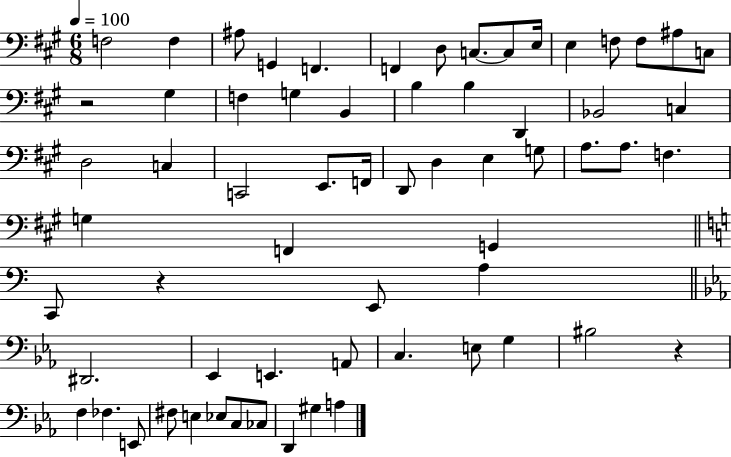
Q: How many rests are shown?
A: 3